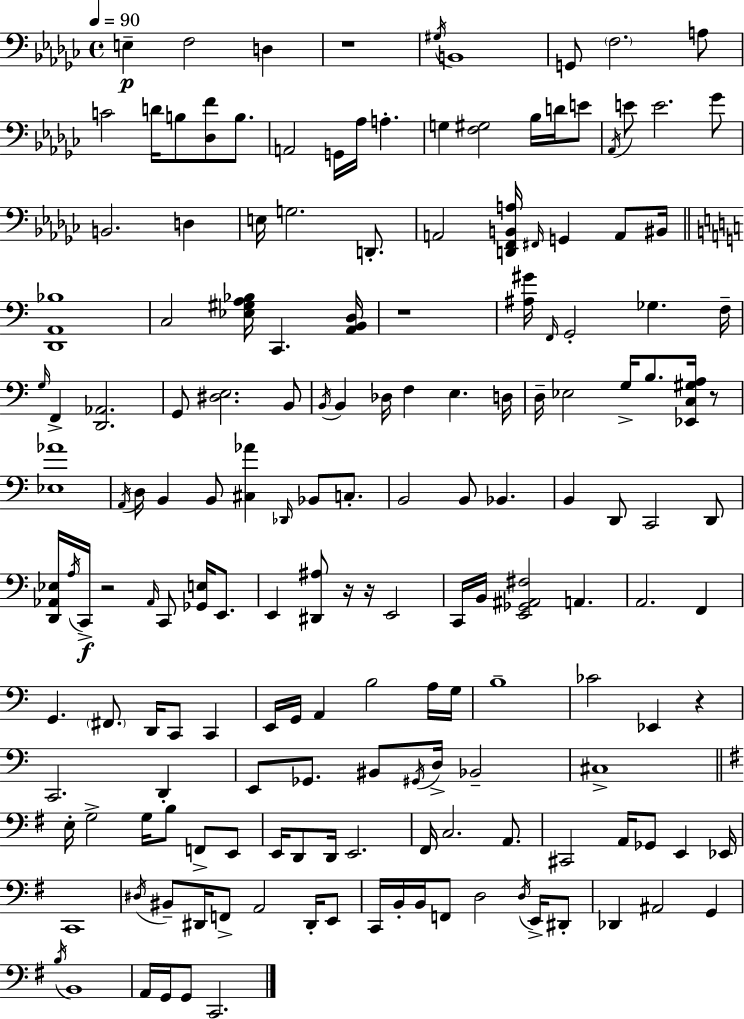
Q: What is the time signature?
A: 4/4